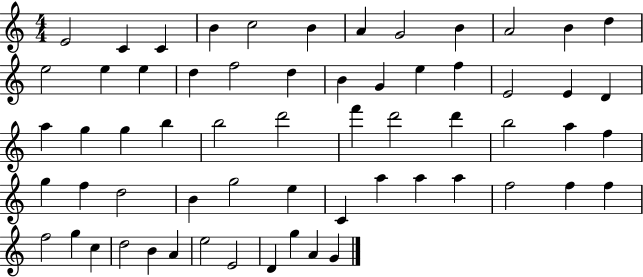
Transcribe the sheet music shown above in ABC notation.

X:1
T:
M:4/4
L:1/8
K:C
E4 C2 C2 | B2 c4 B2 | A2 G4 B2 | A4 B2 d2 |
e4 e2 e2 | d2 f4 d2 | B2 G2 e2 f2 | E4 E2 D2 |
a2 g2 g2 b2 | b4 d'4 | f'2 d'4 d'2 | b4 a2 f2 |
g2 f2 d4 | B2 g4 e2 | C2 a2 a2 a2 | f4 f2 f2 |
f4 g2 c2 | d4 B2 A2 | e4 E4 | D2 g2 A2 G2 |]